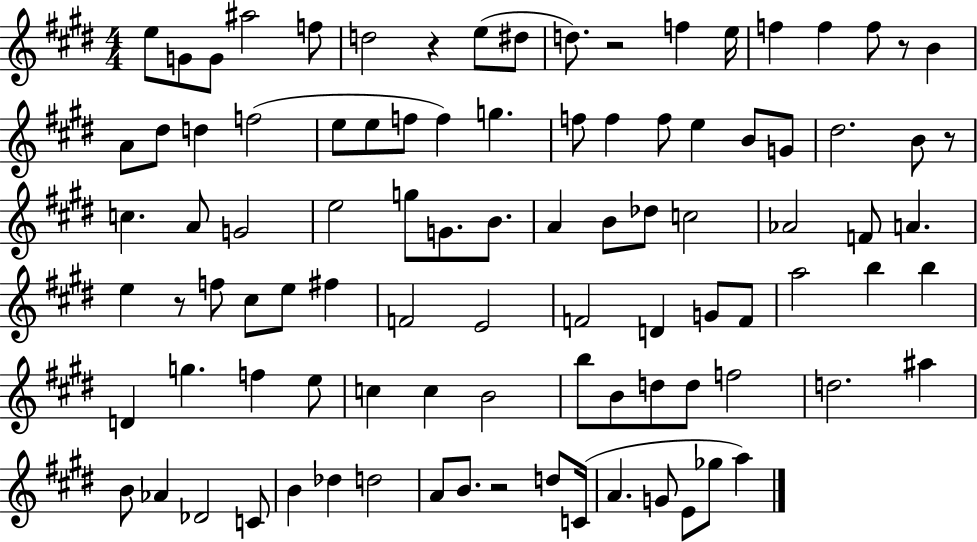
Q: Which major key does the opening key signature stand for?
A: E major